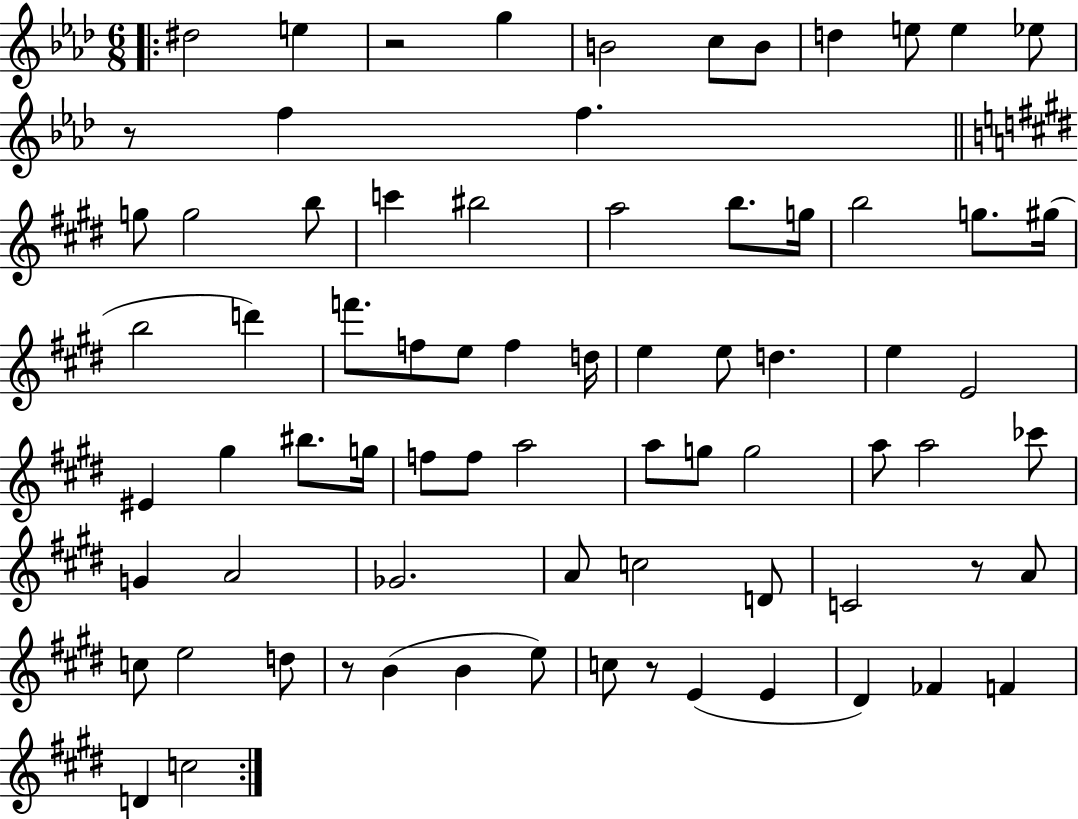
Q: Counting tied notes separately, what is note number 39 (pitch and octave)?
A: G5